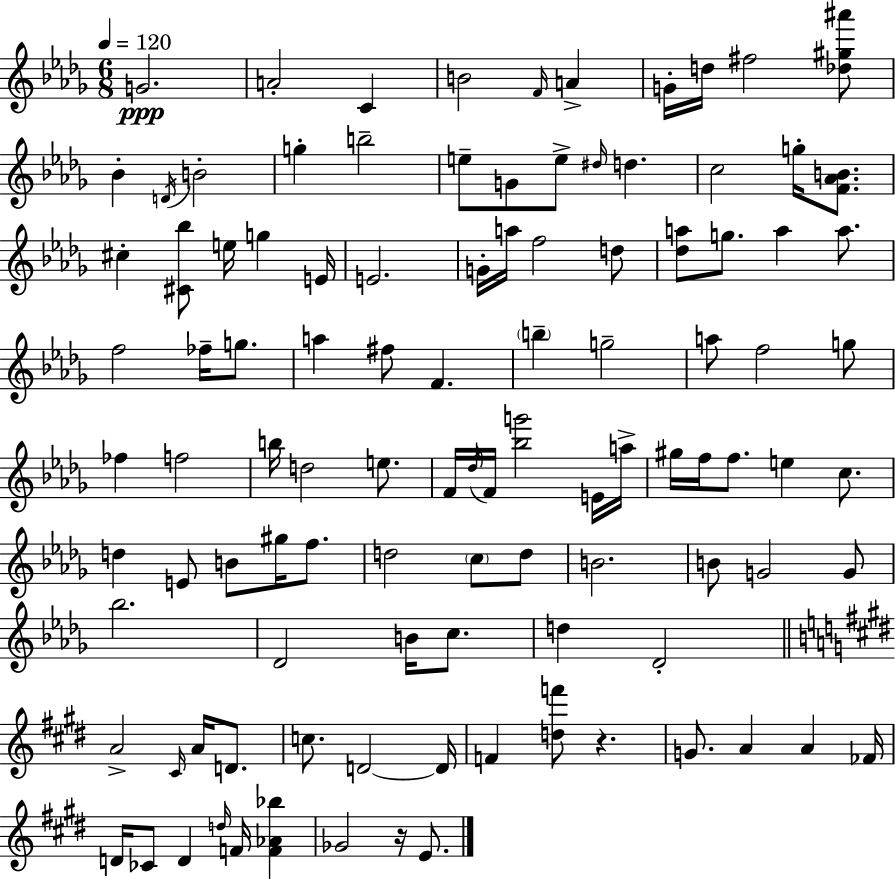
X:1
T:
M:6/8
L:1/8
Q:1/4=120
K:Bbm
!ppp!=G6 | .=A4 C2 | =B4 {F/2} !accent!=A2 | .=G/2 =d/2 ^f4 [_d^g^a'] |
.B2 {/=D/2} .=B4 | .=g2 !tenuto!=b4 | !tenuto!=e =G !accent!=e {^d/2} =d3 | c4 .=g/2 [FA=B]3/2 |
.^c2 [^Cb] =e/2 =g2 =E/2 | =E6 | .=G/2 =a/2 f4 =d | [d=a] =g3/2 =a2 =a3/2 |
f4 !tenuto!_f/2 =g3/2 | =a2 ^f =F3 | !tenuto!=b2 !tenuto!=g4 | =a f4 =g |
_f2 =f4 | =b/2 =d4 =e3/2 | F/2 {/d/2} F/2 [b=g']4 =E/2 !accent!=a/2 | ^g/2 f/2 f3/2 =e2 c3/2 |
=d2 =E =B ^g/2 f3/2 | =d4 c =d | =B6 | =B =G4 =G |
b6 | D4 =B/2 c3/2 | =d2 ._D4 ||
K:E
!accent!A4 {C/2} A/2 =D3/2 | =c3/2 =D4- =D/2 | =F2 [=d=f'] z3 | =G3/2 A2 A2 _F/2 |
=D/2 _C =D2 {=d/2} =F/2 [=F_A_b]2 | _G4 z/2 E3/2 |]